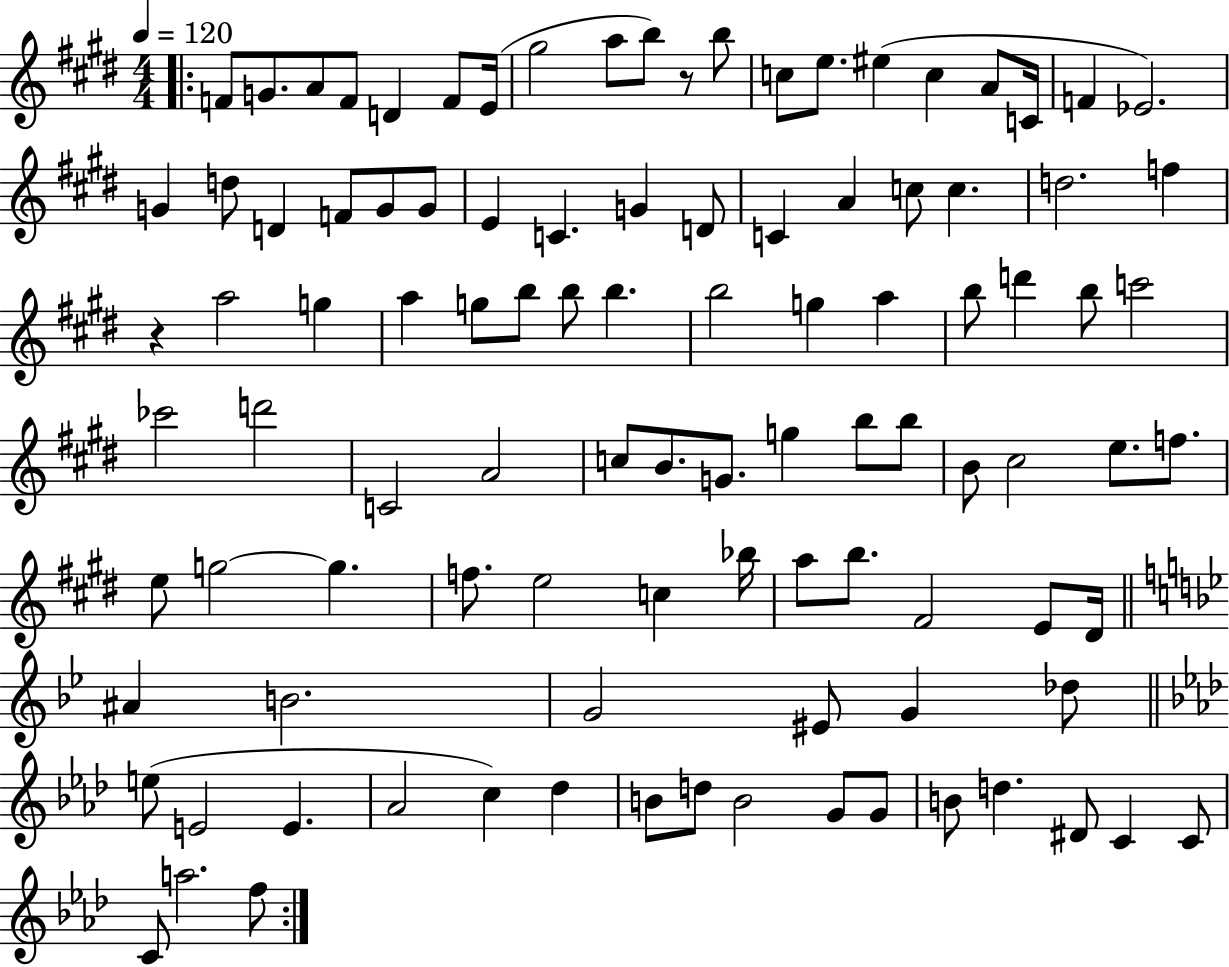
F4/e G4/e. A4/e F4/e D4/q F4/e E4/s G#5/h A5/e B5/e R/e B5/e C5/e E5/e. E#5/q C5/q A4/e C4/s F4/q Eb4/h. G4/q D5/e D4/q F4/e G4/e G4/e E4/q C4/q. G4/q D4/e C4/q A4/q C5/e C5/q. D5/h. F5/q R/q A5/h G5/q A5/q G5/e B5/e B5/e B5/q. B5/h G5/q A5/q B5/e D6/q B5/e C6/h Cb6/h D6/h C4/h A4/h C5/e B4/e. G4/e. G5/q B5/e B5/e B4/e C#5/h E5/e. F5/e. E5/e G5/h G5/q. F5/e. E5/h C5/q Bb5/s A5/e B5/e. F#4/h E4/e D#4/s A#4/q B4/h. G4/h E#4/e G4/q Db5/e E5/e E4/h E4/q. Ab4/h C5/q Db5/q B4/e D5/e B4/h G4/e G4/e B4/e D5/q. D#4/e C4/q C4/e C4/e A5/h. F5/e